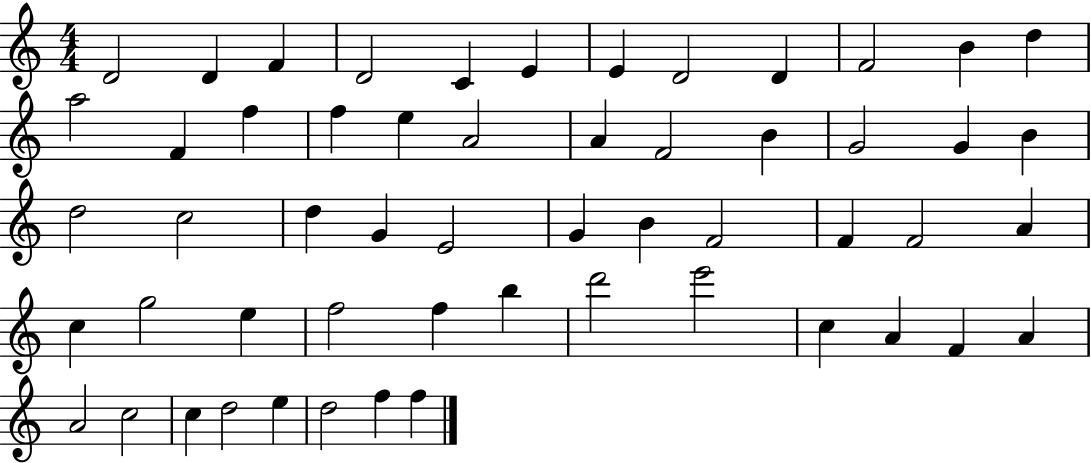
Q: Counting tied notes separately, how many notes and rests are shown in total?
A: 55